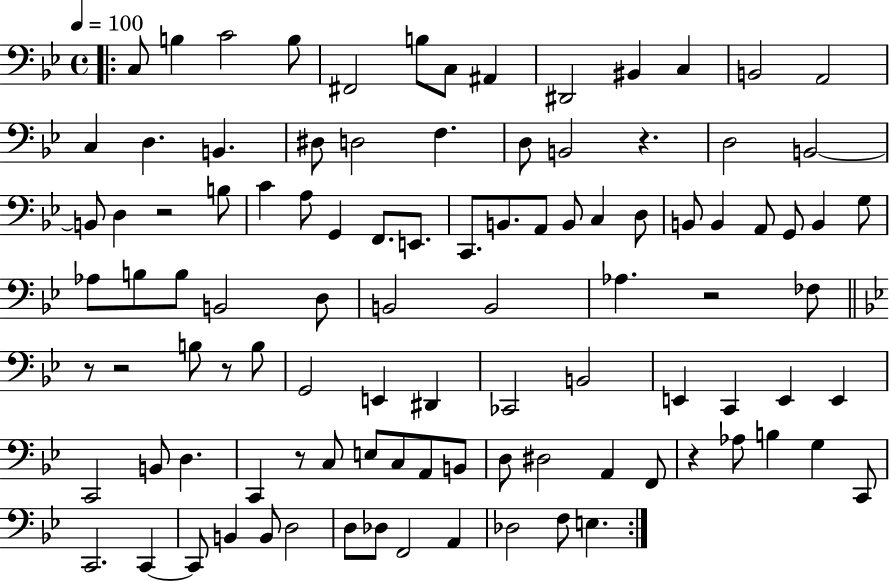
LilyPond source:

{
  \clef bass
  \time 4/4
  \defaultTimeSignature
  \key bes \major
  \tempo 4 = 100
  \repeat volta 2 { \bar ".|:" c8 b4 c'2 b8 | fis,2 b8 c8 ais,4 | dis,2 bis,4 c4 | b,2 a,2 | \break c4 d4. b,4. | dis8 d2 f4. | d8 b,2 r4. | d2 b,2~ | \break b,8 d4 r2 b8 | c'4 a8 g,4 f,8. e,8. | c,8. b,8. a,8 b,8 c4 d8 | b,8 b,4 a,8 g,8 b,4 g8 | \break aes8 b8 b8 b,2 d8 | b,2 b,2 | aes4. r2 fes8 | \bar "||" \break \key g \minor r8 r2 b8 r8 b8 | g,2 e,4 dis,4 | ces,2 b,2 | e,4 c,4 e,4 e,4 | \break c,2 b,8 d4. | c,4 r8 c8 e8 c8 a,8 b,8 | d8 dis2 a,4 f,8 | r4 aes8 b4 g4 c,8 | \break c,2. c,4~ | c,8 b,4 b,8 d2 | d8 des8 f,2 a,4 | des2 f8 e4. | \break }
}